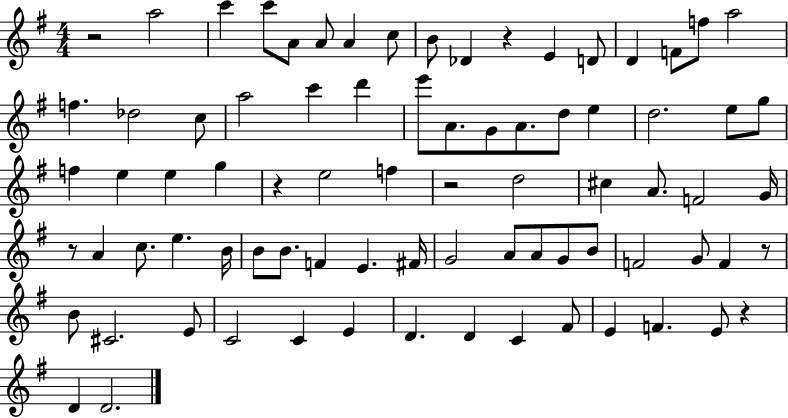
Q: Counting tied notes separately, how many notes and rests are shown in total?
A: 80